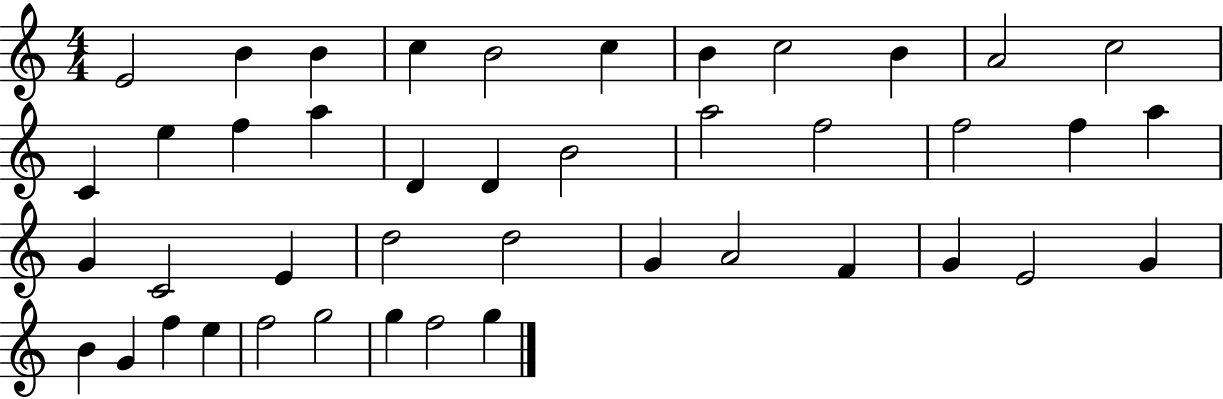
E4/h B4/q B4/q C5/q B4/h C5/q B4/q C5/h B4/q A4/h C5/h C4/q E5/q F5/q A5/q D4/q D4/q B4/h A5/h F5/h F5/h F5/q A5/q G4/q C4/h E4/q D5/h D5/h G4/q A4/h F4/q G4/q E4/h G4/q B4/q G4/q F5/q E5/q F5/h G5/h G5/q F5/h G5/q